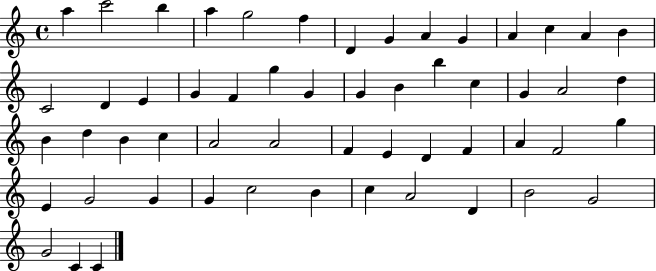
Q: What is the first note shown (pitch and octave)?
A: A5